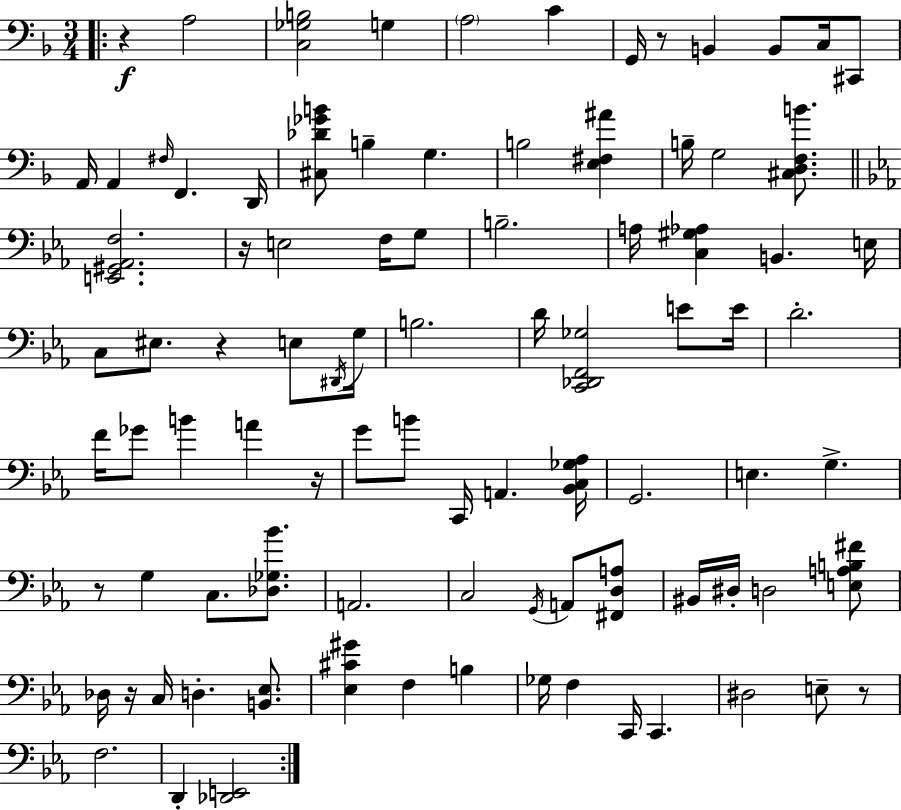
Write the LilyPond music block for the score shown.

{
  \clef bass
  \numericTimeSignature
  \time 3/4
  \key f \major
  \repeat volta 2 { \bar ".|:" r4\f a2 | <c ges b>2 g4 | \parenthesize a2 c'4 | g,16 r8 b,4 b,8 c16 cis,8 | \break a,16 a,4 \grace { fis16 } f,4. d,16 | <cis des' ges' b'>8 b4-- g4. | b2 <e fis ais'>4 | b16-- g2 <cis d f b'>8. | \break \bar "||" \break \key ees \major <e, gis, aes, f>2. | r16 e2 f16 g8 | b2.-- | a16 <c gis aes>4 b,4. e16 | \break c8 eis8. r4 e8 \acciaccatura { dis,16 } g16 | b2. | d'16 <c, des, f, ges>2 e'8 e'16 | d'2.-. | \break f'16 ges'8 b'4 a'4 r16 | g'8 b'8 c,16 a,4. <bes, c ges aes>16 | g,2. | e4. g4.-> | \break r8 g4 c8. <des ges bes'>8. | a,2. | c2 \acciaccatura { g,16 } a,8 <fis, d a>8 | bis,16 dis16-. d2 <e a b fis'>8 | \break des16 r16 c16 d4.-. <b, ees>8. | <ees cis' gis'>4 f4 b4 | ges16 f4 c,16 c,4. | dis2 e8-- r8 | \break f2. | d,4-. <des, e,>2 | }
}